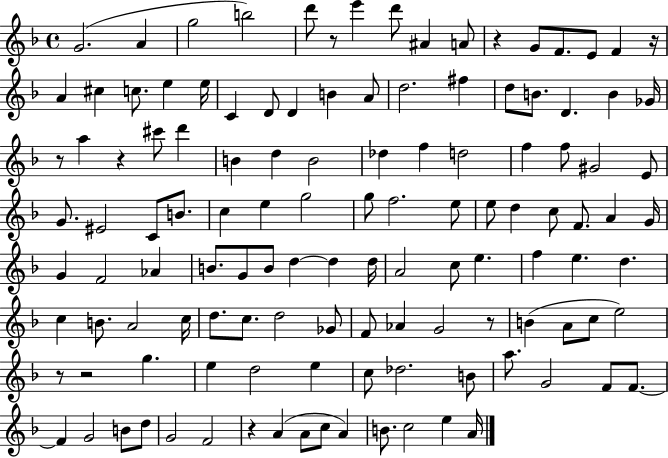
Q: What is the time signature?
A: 4/4